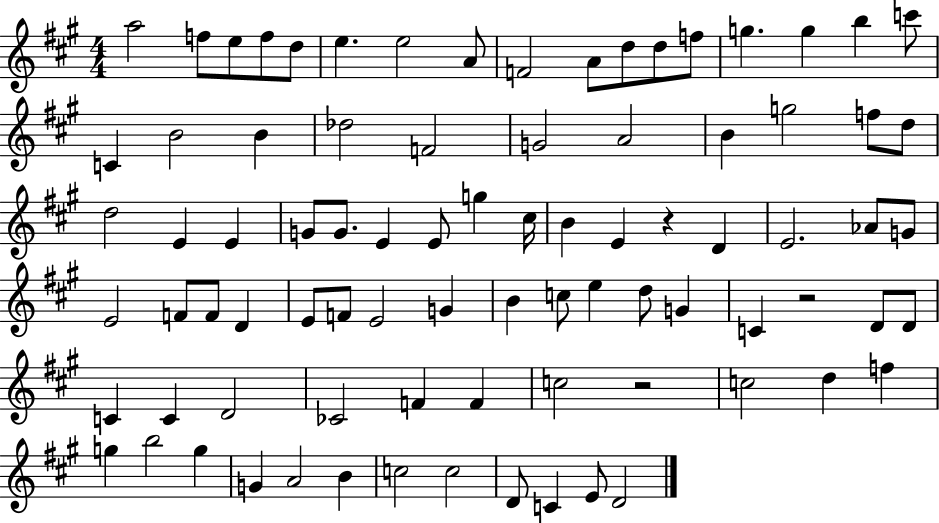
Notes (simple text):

A5/h F5/e E5/e F5/e D5/e E5/q. E5/h A4/e F4/h A4/e D5/e D5/e F5/e G5/q. G5/q B5/q C6/e C4/q B4/h B4/q Db5/h F4/h G4/h A4/h B4/q G5/h F5/e D5/e D5/h E4/q E4/q G4/e G4/e. E4/q E4/e G5/q C#5/s B4/q E4/q R/q D4/q E4/h. Ab4/e G4/e E4/h F4/e F4/e D4/q E4/e F4/e E4/h G4/q B4/q C5/e E5/q D5/e G4/q C4/q R/h D4/e D4/e C4/q C4/q D4/h Cb4/h F4/q F4/q C5/h R/h C5/h D5/q F5/q G5/q B5/h G5/q G4/q A4/h B4/q C5/h C5/h D4/e C4/q E4/e D4/h